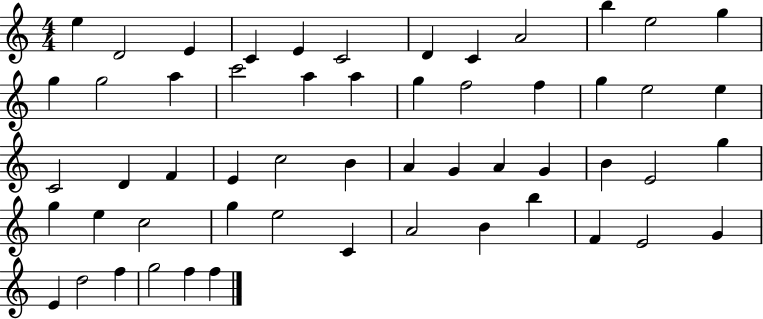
E5/q D4/h E4/q C4/q E4/q C4/h D4/q C4/q A4/h B5/q E5/h G5/q G5/q G5/h A5/q C6/h A5/q A5/q G5/q F5/h F5/q G5/q E5/h E5/q C4/h D4/q F4/q E4/q C5/h B4/q A4/q G4/q A4/q G4/q B4/q E4/h G5/q G5/q E5/q C5/h G5/q E5/h C4/q A4/h B4/q B5/q F4/q E4/h G4/q E4/q D5/h F5/q G5/h F5/q F5/q